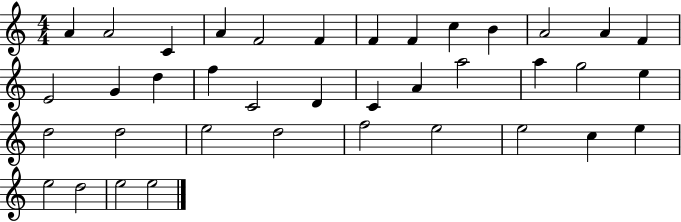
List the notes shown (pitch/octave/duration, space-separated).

A4/q A4/h C4/q A4/q F4/h F4/q F4/q F4/q C5/q B4/q A4/h A4/q F4/q E4/h G4/q D5/q F5/q C4/h D4/q C4/q A4/q A5/h A5/q G5/h E5/q D5/h D5/h E5/h D5/h F5/h E5/h E5/h C5/q E5/q E5/h D5/h E5/h E5/h